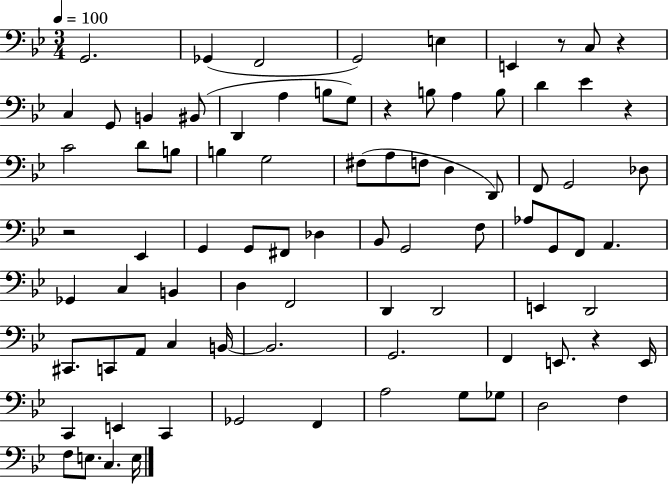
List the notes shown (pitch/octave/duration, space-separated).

G2/h. Gb2/q F2/h G2/h E3/q E2/q R/e C3/e R/q C3/q G2/e B2/q B#2/e D2/q A3/q B3/e G3/e R/q B3/e A3/q B3/e D4/q Eb4/q R/q C4/h D4/e B3/e B3/q G3/h F#3/e A3/e F3/e D3/q D2/e F2/e G2/h Db3/e R/h Eb2/q G2/q G2/e F#2/e Db3/q Bb2/e G2/h F3/e Ab3/e G2/e F2/e A2/q. Gb2/q C3/q B2/q D3/q F2/h D2/q D2/h E2/q D2/h C#2/e. C2/e A2/e C3/q B2/s B2/h. G2/h. F2/q E2/e. R/q E2/s C2/q E2/q C2/q Gb2/h F2/q A3/h G3/e Gb3/e D3/h F3/q F3/e E3/e. C3/q. E3/s